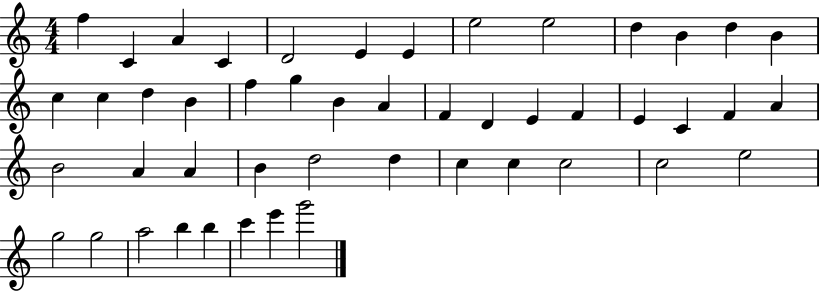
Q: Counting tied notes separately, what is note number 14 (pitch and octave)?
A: C5